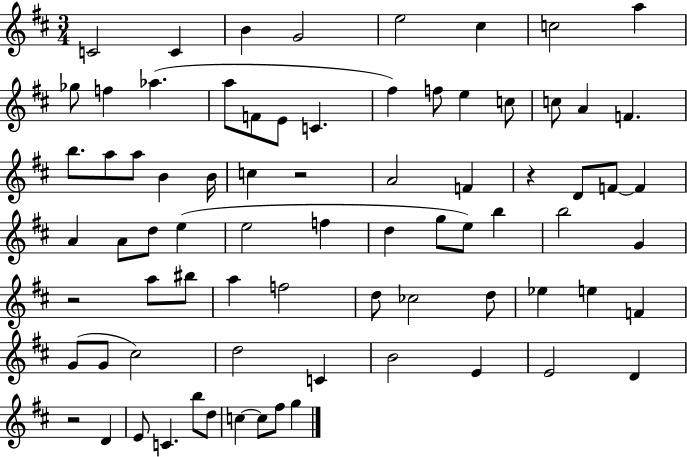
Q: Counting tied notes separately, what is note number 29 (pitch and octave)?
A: A4